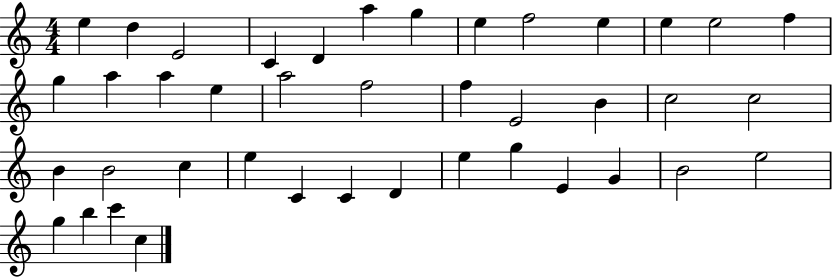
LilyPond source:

{
  \clef treble
  \numericTimeSignature
  \time 4/4
  \key c \major
  e''4 d''4 e'2 | c'4 d'4 a''4 g''4 | e''4 f''2 e''4 | e''4 e''2 f''4 | \break g''4 a''4 a''4 e''4 | a''2 f''2 | f''4 e'2 b'4 | c''2 c''2 | \break b'4 b'2 c''4 | e''4 c'4 c'4 d'4 | e''4 g''4 e'4 g'4 | b'2 e''2 | \break g''4 b''4 c'''4 c''4 | \bar "|."
}